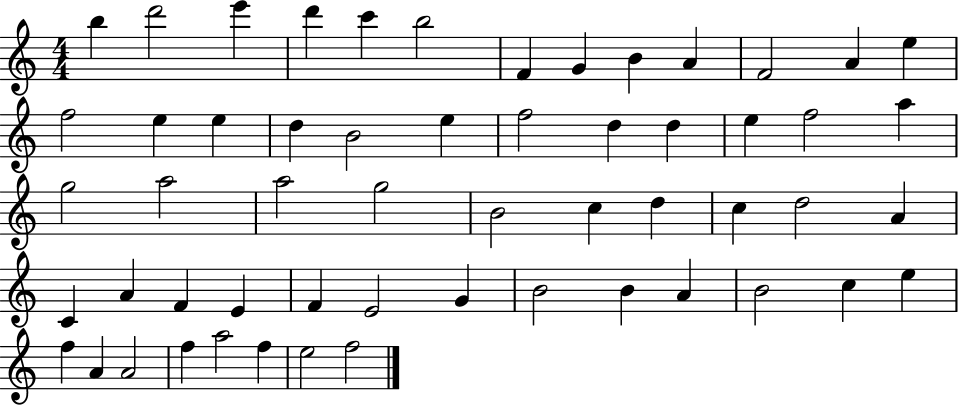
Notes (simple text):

B5/q D6/h E6/q D6/q C6/q B5/h F4/q G4/q B4/q A4/q F4/h A4/q E5/q F5/h E5/q E5/q D5/q B4/h E5/q F5/h D5/q D5/q E5/q F5/h A5/q G5/h A5/h A5/h G5/h B4/h C5/q D5/q C5/q D5/h A4/q C4/q A4/q F4/q E4/q F4/q E4/h G4/q B4/h B4/q A4/q B4/h C5/q E5/q F5/q A4/q A4/h F5/q A5/h F5/q E5/h F5/h